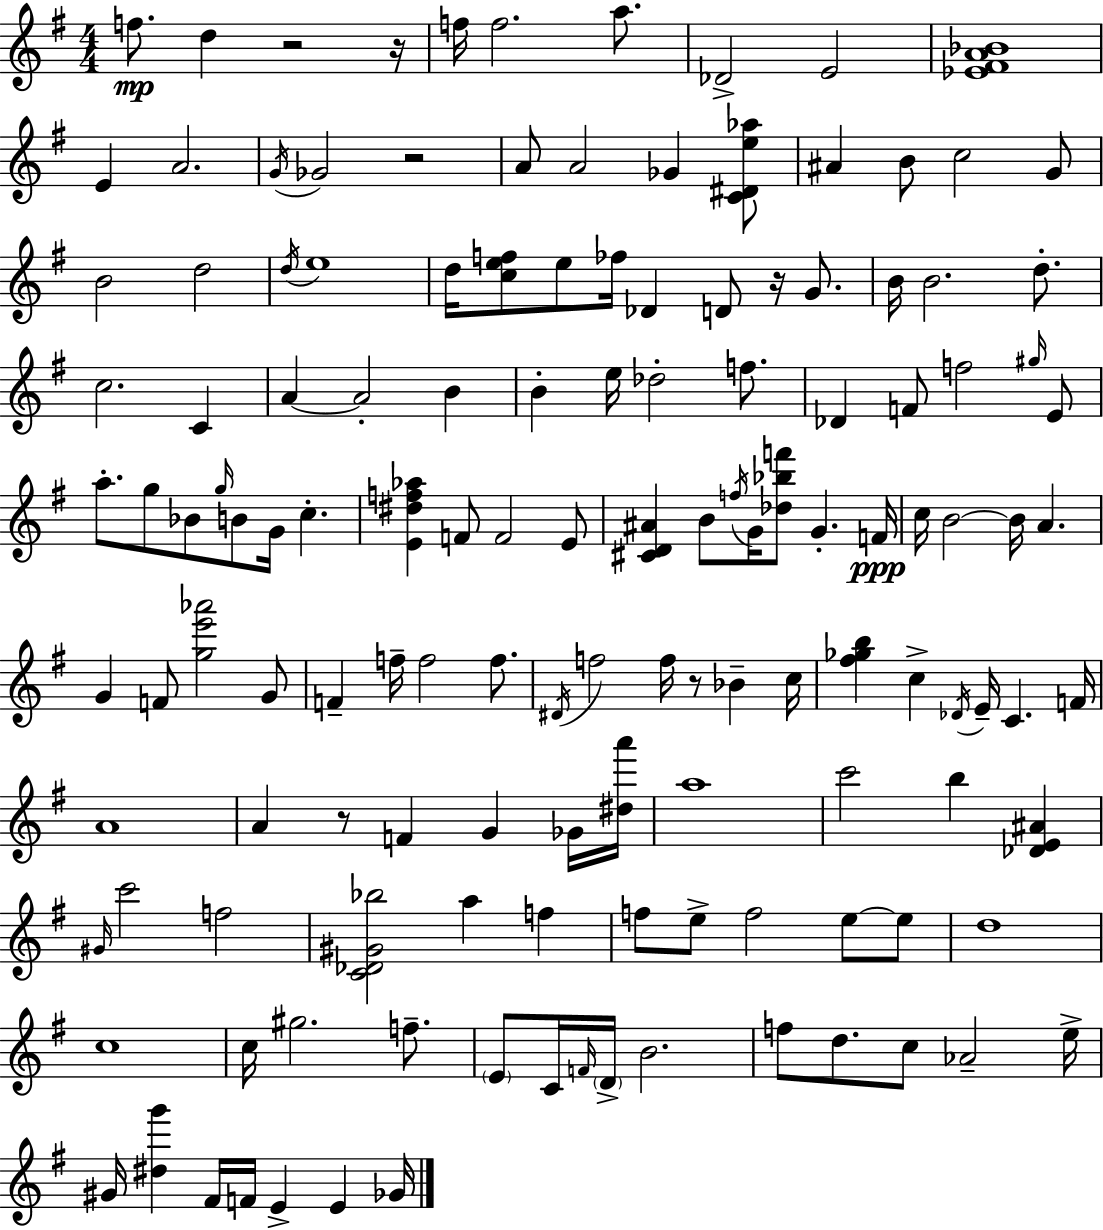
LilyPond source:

{
  \clef treble
  \numericTimeSignature
  \time 4/4
  \key e \minor
  f''8.\mp d''4 r2 r16 | f''16 f''2. a''8. | des'2-> e'2 | <ees' fis' a' bes'>1 | \break e'4 a'2. | \acciaccatura { g'16 } ges'2 r2 | a'8 a'2 ges'4 <c' dis' e'' aes''>8 | ais'4 b'8 c''2 g'8 | \break b'2 d''2 | \acciaccatura { d''16 } e''1 | d''16 <c'' e'' f''>8 e''8 fes''16 des'4 d'8 r16 g'8. | b'16 b'2. d''8.-. | \break c''2. c'4 | a'4~ a'2-. b'4 | b'4-. e''16 des''2-. f''8. | des'4 f'8 f''2 \grace { gis''16 } e'8 | \break a''8.-. g''8 bes'8 \grace { g''16 } b'8 g'16 c''4.-. | <e' dis'' f'' aes''>4 f'8 f'2 e'8 | <cis' d' ais'>4 b'8 \acciaccatura { f''16 } g'16 <des'' bes'' f'''>8 g'4.-. f'16\ppp | c''16 b'2~ b'16 a'4. | \break g'4 f'8 <g'' e''' aes'''>2 g'8 | f'4-- f''16-- f''2 f''8. | \acciaccatura { dis'16 } f''2 f''16 r8 bes'4-- c''16 | <fis'' ges'' b''>4 c''4-> \acciaccatura { des'16 } e'16-- c'4. f'16 | \break a'1 | a'4 r8 f'4 g'4 ges'16 <dis'' a'''>16 | a''1 | c'''2 b''4 <des' e' ais'>4 | \break \grace { gis'16 } c'''2 f''2 | <c' des' gis' bes''>2 a''4 f''4 | f''8 e''8-> f''2 e''8~ e''8 | d''1 | \break c''1 | c''16 gis''2. f''8.-- | \parenthesize e'8 c'16 \grace { f'16 } \parenthesize d'16-> b'2. | f''8 d''8. c''8 aes'2-- e''16-> | \break gis'16 <dis'' g'''>4 fis'16 f'16 e'4-> e'4 ges'16 | \bar "|."
}